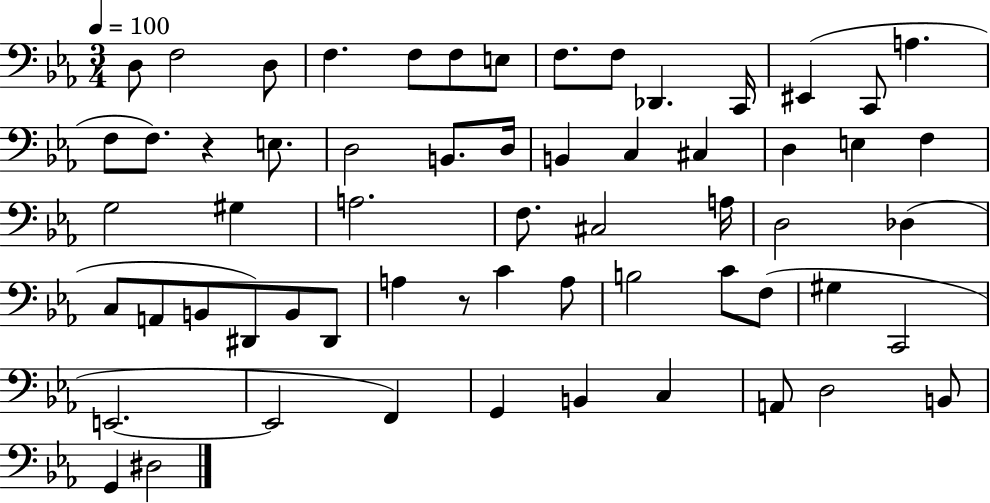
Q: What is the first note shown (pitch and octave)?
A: D3